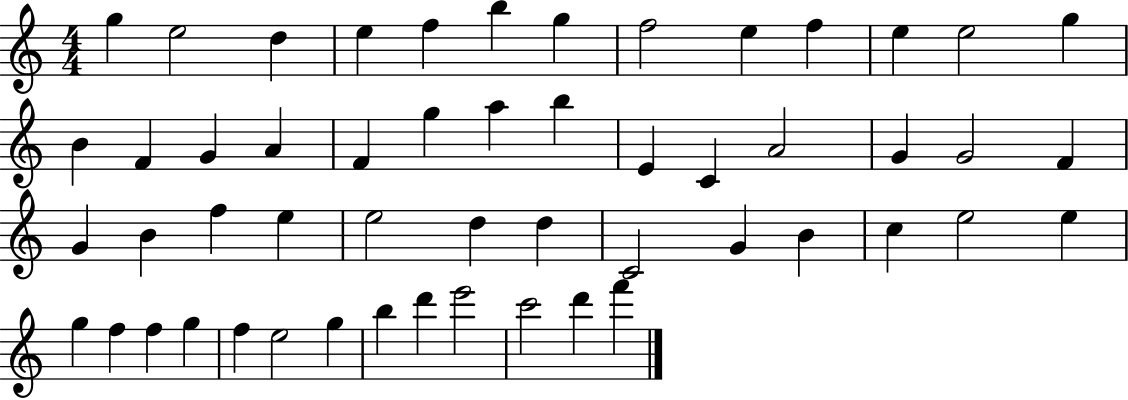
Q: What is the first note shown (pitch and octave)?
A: G5